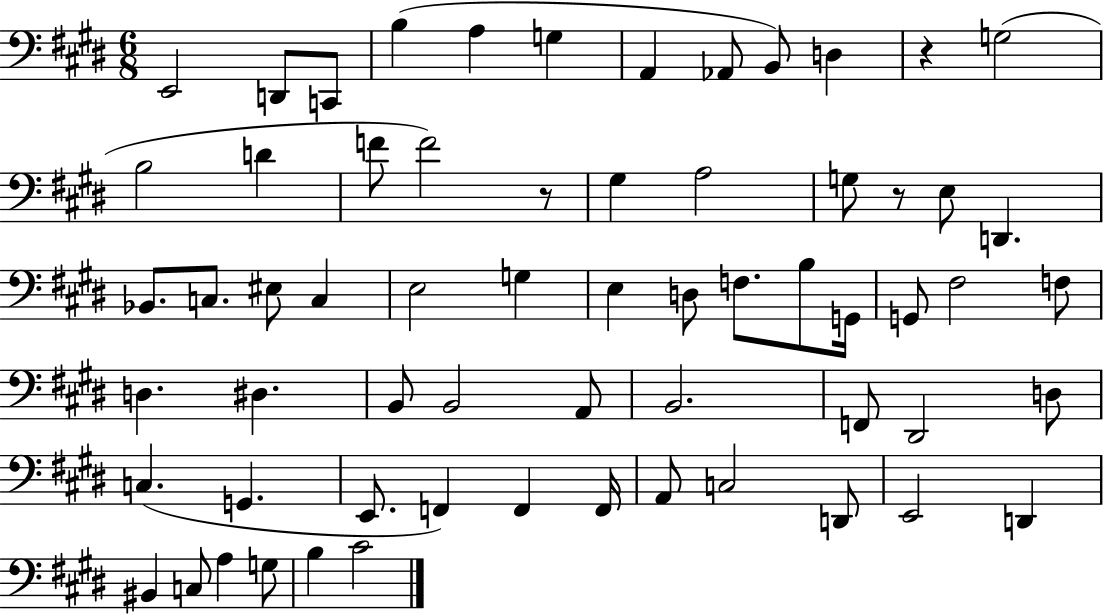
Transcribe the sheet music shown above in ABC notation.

X:1
T:
M:6/8
L:1/8
K:E clef=bass
E,,4 =D,, =C,, | (B,2 A,2 =G,2 | A,,2 _A,, B,,) =D,2 | z2 (=G,4 |
B,4 =D2 | =F =F4) z | G,2 A,4 | =G, z E, =D,,3 |
_B,,3/2 =C,3/2 ^E, =C,2 | E,4 =G,2 | E,2 =D, =F,3/2 B, =G,,/2 | =G,, F,4 =F, |
=D,3 ^D,3 | B,, B,,4 A,, | B,,6 | =F,, D,,4 =D, |
(=C,3 =G,,3 | E,,3/2 =F,,2) =F,,2 =F,,/2 | A,, =C,4 =D,, | E,,4 =D,,2 |
^B,,2 =C, A,2 =G, | B,2 C4 |]